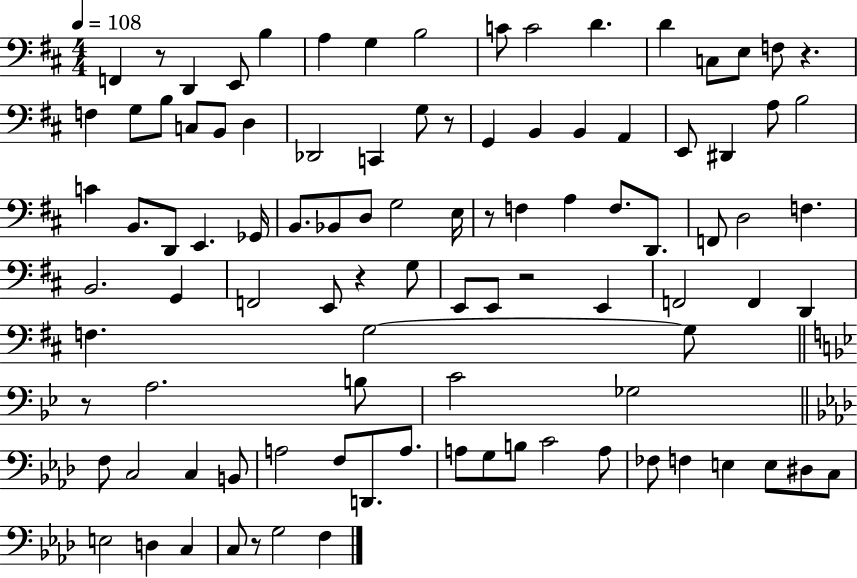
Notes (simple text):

F2/q R/e D2/q E2/e B3/q A3/q G3/q B3/h C4/e C4/h D4/q. D4/q C3/e E3/e F3/e R/q. F3/q G3/e B3/e C3/e B2/e D3/q Db2/h C2/q G3/e R/e G2/q B2/q B2/q A2/q E2/e D#2/q A3/e B3/h C4/q B2/e. D2/e E2/q. Gb2/s B2/e. Bb2/e D3/e G3/h E3/s R/e F3/q A3/q F3/e. D2/e. F2/e D3/h F3/q. B2/h. G2/q F2/h E2/e R/q G3/e E2/e E2/e R/h E2/q F2/h F2/q D2/q F3/q. G3/h G3/e R/e A3/h. B3/e C4/h Gb3/h F3/e C3/h C3/q B2/e A3/h F3/e D2/e. A3/e. A3/e G3/e B3/e C4/h A3/e Fb3/e F3/q E3/q E3/e D#3/e C3/e E3/h D3/q C3/q C3/e R/e G3/h F3/q